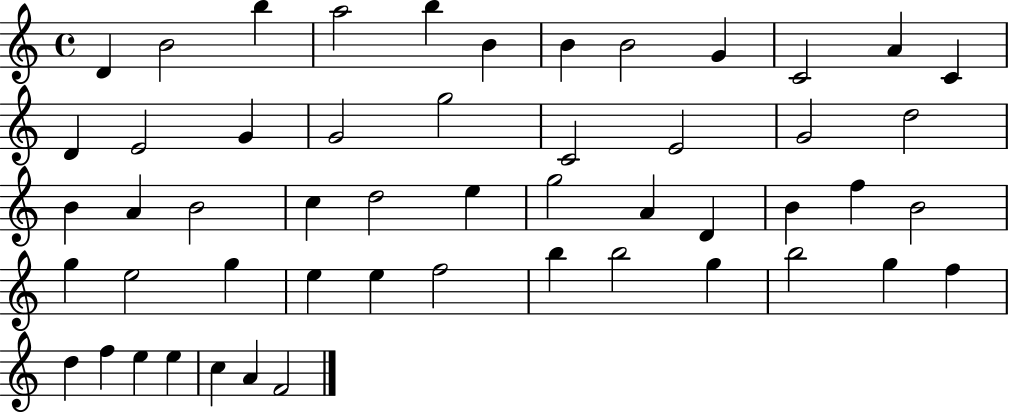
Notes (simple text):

D4/q B4/h B5/q A5/h B5/q B4/q B4/q B4/h G4/q C4/h A4/q C4/q D4/q E4/h G4/q G4/h G5/h C4/h E4/h G4/h D5/h B4/q A4/q B4/h C5/q D5/h E5/q G5/h A4/q D4/q B4/q F5/q B4/h G5/q E5/h G5/q E5/q E5/q F5/h B5/q B5/h G5/q B5/h G5/q F5/q D5/q F5/q E5/q E5/q C5/q A4/q F4/h